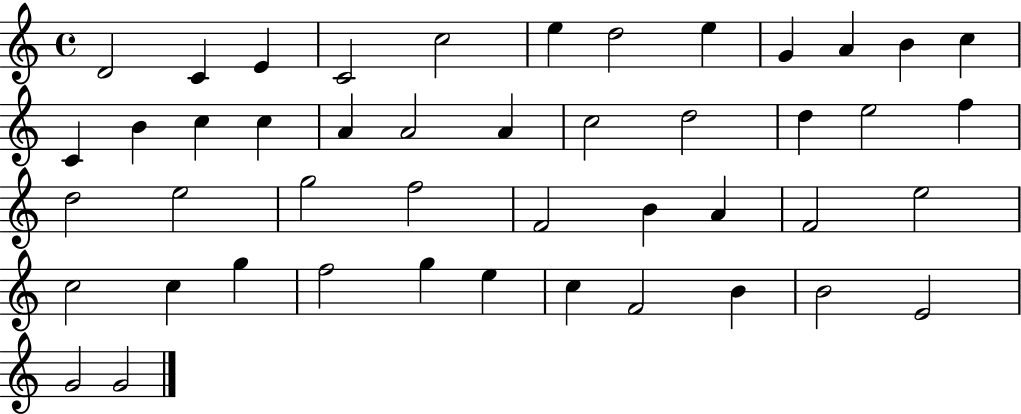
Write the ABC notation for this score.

X:1
T:
M:C
L:1/8
K:C
D4 C2 E2 | C4 c4 | e2 d4 e2 | G2 A2 B2 c2 |
C2 B2 c2 c2 | A2 A4 A2 | c4 d4 | d2 e4 f2 |
d4 e4 | g4 f4 | F4 B2 A2 | F4 e4 |
c4 c2 g2 | f4 g2 e2 | c2 F4 B2 | B4 E4 |
G4 G4 |]